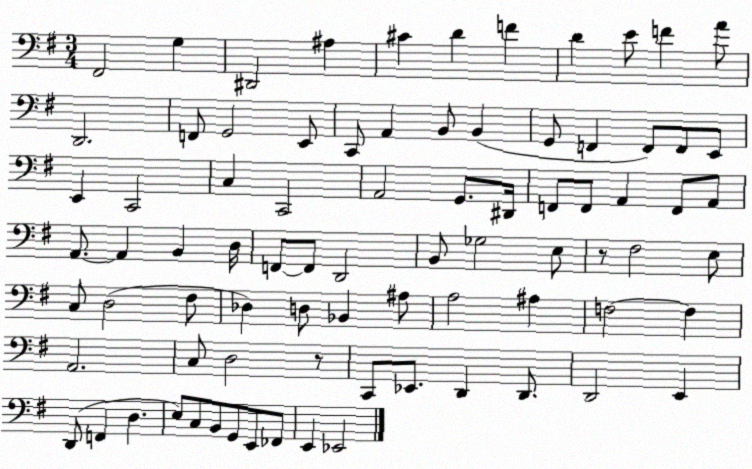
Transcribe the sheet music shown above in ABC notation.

X:1
T:
M:3/4
L:1/8
K:G clef=bass
F,,4 G,2 | ^D,,4 ^A,2 | ^C2 D2 =F2 | D2 E =F2 A |
D,,6 | =F,, G,,4 E,, | C,, A,,2 B,, (B,,2 | G,, =F,,2 =F,,) =F,, E,, |
E,,2 C,,4 | C,2 C,,4 | A,,4 G,,3/2 ^D,,/2 | =F,, =F,, A,,2 =F,, A,, |
A,,3/2- A,,2 B,,2 D,/2 | =F,,- =F,, D,,4 | B,, _G,4 E, | z F,4 E, |
C, (D,4 F, | _D,2) =D, _B,,2 ^A, | A,4 ^A,2 | =F,4- =F,2 |
A,,6 | C, D,4 z | C,, _E,,3/2 D,,2 D,,3/2 | D,,4 E,,2 |
(D,, =F,,2 D,3 | E,) C, B,, G,, E,, _F,, | E,,2 _E,,4 |]